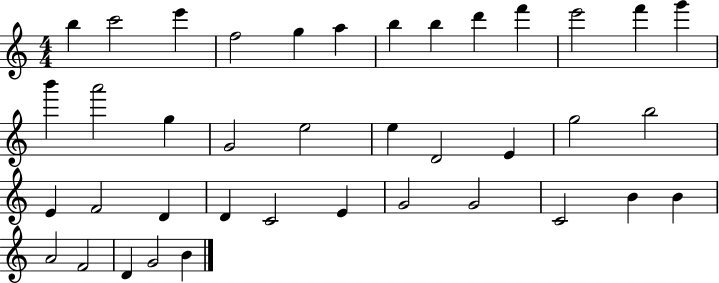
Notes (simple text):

B5/q C6/h E6/q F5/h G5/q A5/q B5/q B5/q D6/q F6/q E6/h F6/q G6/q B6/q A6/h G5/q G4/h E5/h E5/q D4/h E4/q G5/h B5/h E4/q F4/h D4/q D4/q C4/h E4/q G4/h G4/h C4/h B4/q B4/q A4/h F4/h D4/q G4/h B4/q